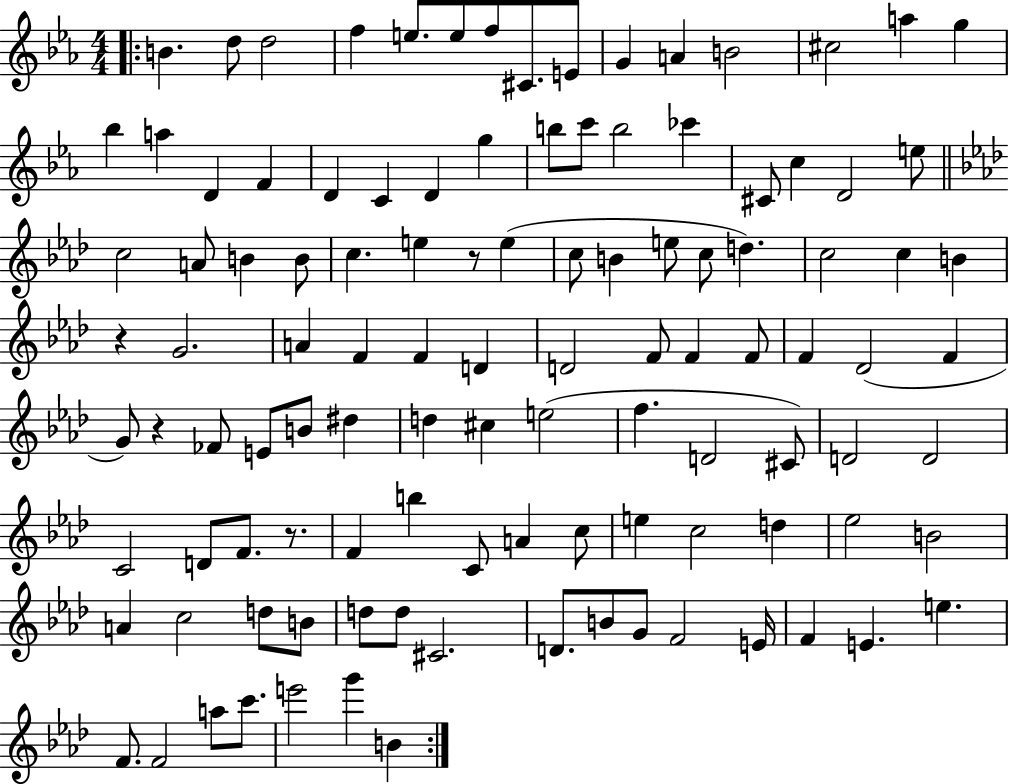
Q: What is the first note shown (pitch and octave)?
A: B4